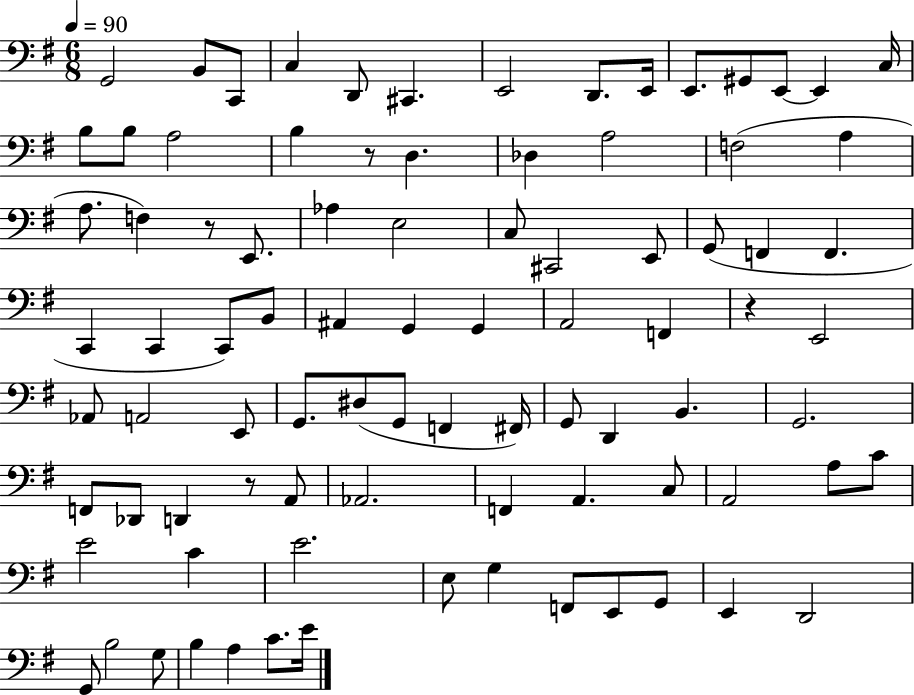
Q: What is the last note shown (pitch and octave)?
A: E4